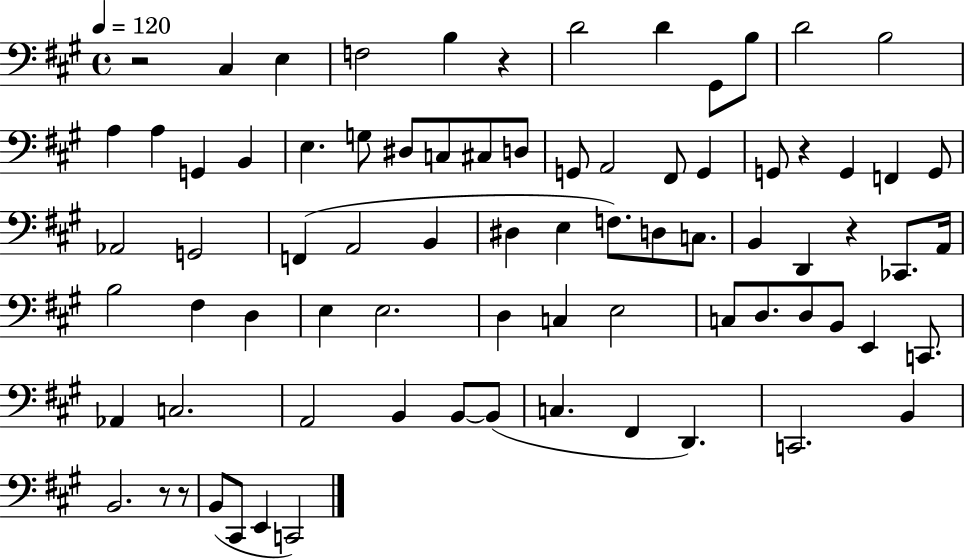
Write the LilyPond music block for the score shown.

{
  \clef bass
  \time 4/4
  \defaultTimeSignature
  \key a \major
  \tempo 4 = 120
  r2 cis4 e4 | f2 b4 r4 | d'2 d'4 gis,8 b8 | d'2 b2 | \break a4 a4 g,4 b,4 | e4. g8 dis8 c8 cis8 d8 | g,8 a,2 fis,8 g,4 | g,8 r4 g,4 f,4 g,8 | \break aes,2 g,2 | f,4( a,2 b,4 | dis4 e4 f8.) d8 c8. | b,4 d,4 r4 ces,8. a,16 | \break b2 fis4 d4 | e4 e2. | d4 c4 e2 | c8 d8. d8 b,8 e,4 c,8. | \break aes,4 c2. | a,2 b,4 b,8~ b,8( | c4. fis,4 d,4.) | c,2. b,4 | \break b,2. r8 r8 | b,8( cis,8 e,4 c,2) | \bar "|."
}